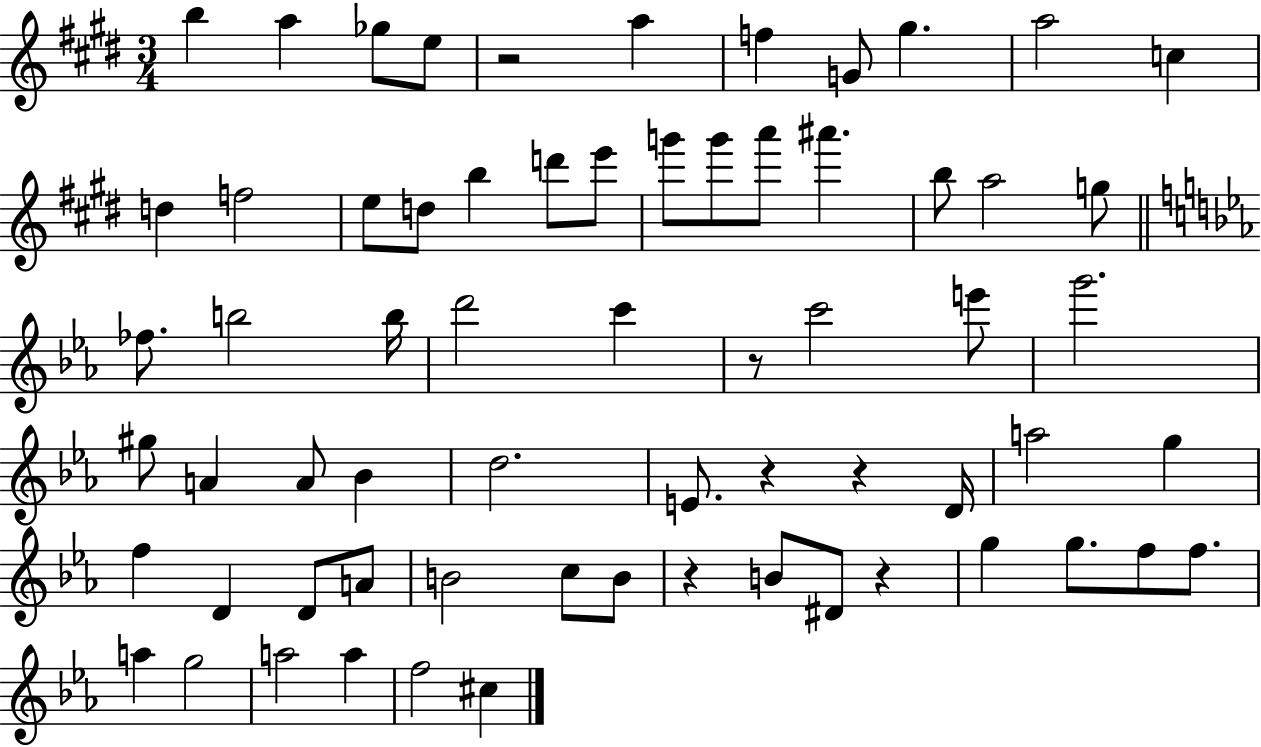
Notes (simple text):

B5/q A5/q Gb5/e E5/e R/h A5/q F5/q G4/e G#5/q. A5/h C5/q D5/q F5/h E5/e D5/e B5/q D6/e E6/e G6/e G6/e A6/e A#6/q. B5/e A5/h G5/e Fb5/e. B5/h B5/s D6/h C6/q R/e C6/h E6/e G6/h. G#5/e A4/q A4/e Bb4/q D5/h. E4/e. R/q R/q D4/s A5/h G5/q F5/q D4/q D4/e A4/e B4/h C5/e B4/e R/q B4/e D#4/e R/q G5/q G5/e. F5/e F5/e. A5/q G5/h A5/h A5/q F5/h C#5/q